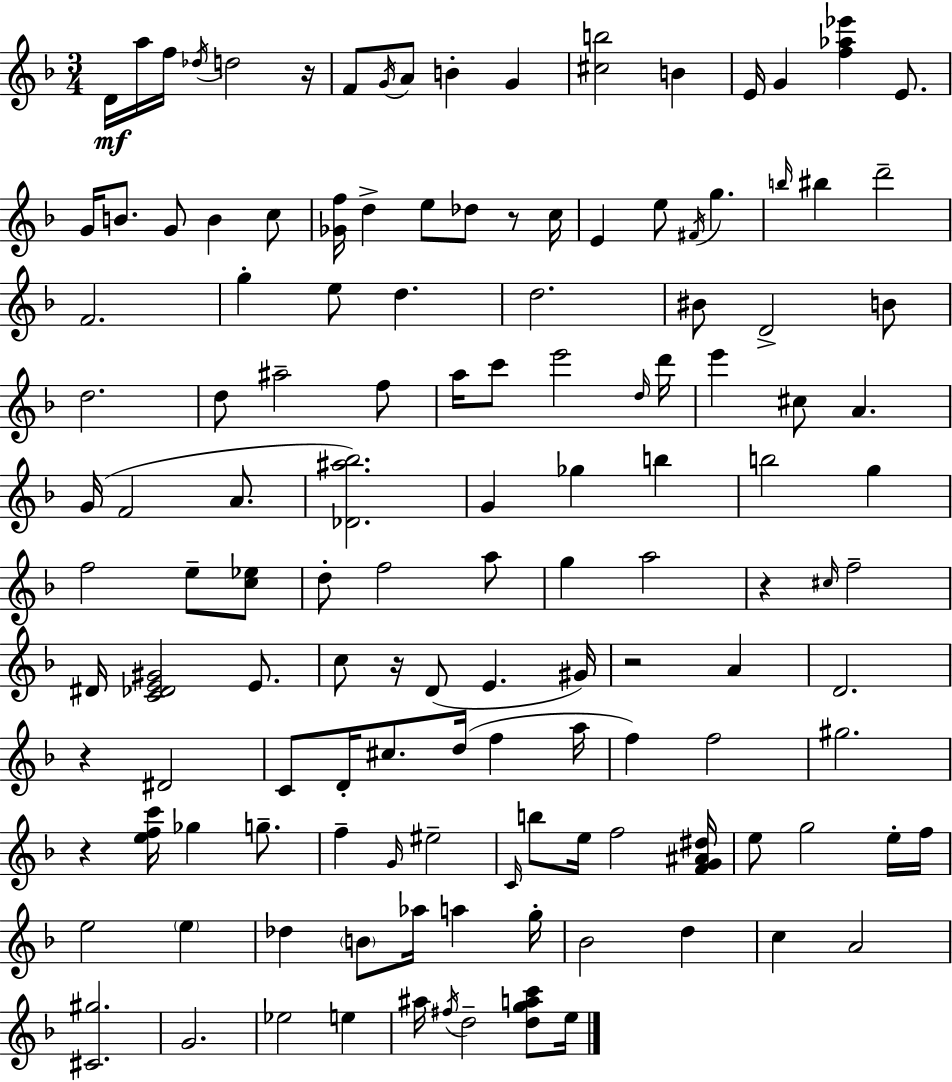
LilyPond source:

{
  \clef treble
  \numericTimeSignature
  \time 3/4
  \key d \minor
  d'16\mf a''16 f''16 \acciaccatura { des''16 } d''2 r16 | f'8 \acciaccatura { g'16 } a'8 b'4-. g'4 | <cis'' b''>2 b'4 | e'16 g'4 <f'' aes'' ees'''>4 e'8. | \break g'16 b'8. g'8 b'4 c''8 | <ges' f''>16 d''4-> e''8 des''8 r8 c''16 | e'4 e''8 \acciaccatura { fis'16 } g''4. | \grace { b''16 } bis''4 d'''2-- | \break f'2. | g''4-. e''8 d''4. | d''2. | bis'8 d'2-> b'8 | \break d''2. | d''8 ais''2-- f''8 | a''16 c'''8 e'''2 \grace { d''16 } d'''16 | e'''4 cis''8 a'4. | \break g'16( f'2 a'8. | <des' ais'' bes''>2.) | g'4 ges''4 b''4 | b''2 g''4 | \break f''2 e''8-- <c'' ees''>8 | d''8-. f''2 a''8 | g''4 a''2 | r4 \grace { cis''16 } f''2-- | \break dis'16 <c' des' e' gis'>2 e'8. | c''8 r16 d'8( e'4. gis'16) | r2 a'4 | d'2. | \break r4 dis'2 | c'8 d'16-. cis''8. d''16( f''4 a''16 | f''4) f''2 | gis''2. | \break r4 <e'' f'' c'''>16 ges''4 g''8.-- | f''4-- \grace { g'16 } eis''2-- | \grace { c'16 } b''8 e''16 f''2 <f' g' ais' dis''>16 | e''8 g''2 e''16-. f''16 | \break e''2 \parenthesize e''4 | des''4 \parenthesize b'8 aes''16 a''4 g''16-. | bes'2 d''4 | c''4 a'2 | \break <cis' gis''>2. | g'2. | ees''2 e''4 | ais''16 \acciaccatura { fis''16 } d''2-- <d'' g'' a'' c'''>8 e''16 | \break \bar "|."
}